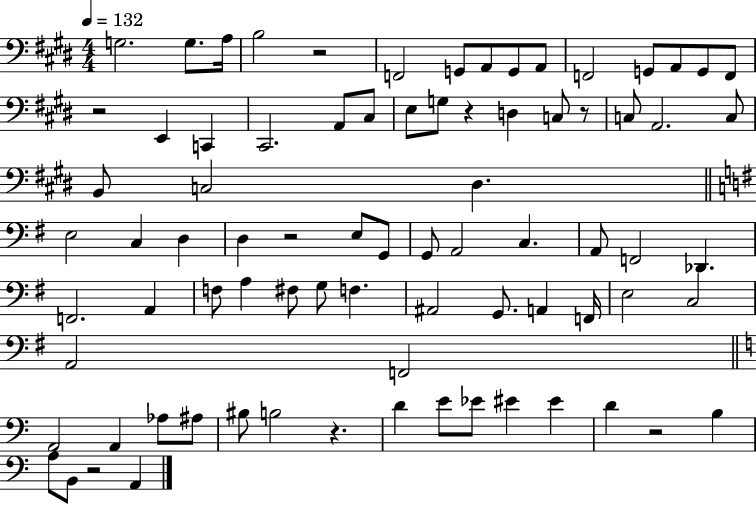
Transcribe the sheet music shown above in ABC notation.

X:1
T:
M:4/4
L:1/8
Q:1/4=132
K:E clef=bass
=G,6 =G,3/2 A,/2 | B,4 z4 | =F,,4 =G,, A,, =G,, A,, | =F,,4 =G,, A,, =G,, =F,, |
z4 E,,2 =C,,2 | C,,6 A,, C, | E, =G, z2 =D,2 =C, z | =C, A,,6 =C, |
B,, =C,4 D,3 ||
K:G clef=bass
E,4 C,2 D,2 | D,2 z4 E, G,, | G,, A,,4 C,3 | A,, =F,,4 _D,,3 |
=F,,6 A,,2 | =F, A,2 ^F, G, =F,3 | ^A,,4 G,,3/2 =A,,2 =F,,/2 | E,4 C,4 |
A,,4 =F,,4 ||
K:C clef=bass
A,,4 A,,2 _A, ^A, | ^B, =B,4 z3 | D2 E _E ^E2 ^E2 | D2 z4 B,2 |
A, B,, z4 A,,2 |]